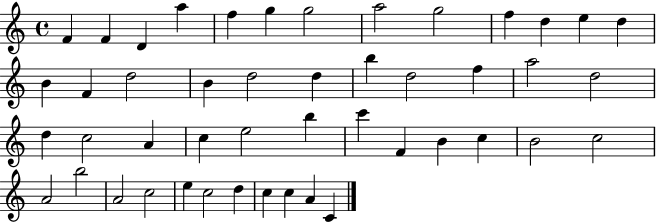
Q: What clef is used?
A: treble